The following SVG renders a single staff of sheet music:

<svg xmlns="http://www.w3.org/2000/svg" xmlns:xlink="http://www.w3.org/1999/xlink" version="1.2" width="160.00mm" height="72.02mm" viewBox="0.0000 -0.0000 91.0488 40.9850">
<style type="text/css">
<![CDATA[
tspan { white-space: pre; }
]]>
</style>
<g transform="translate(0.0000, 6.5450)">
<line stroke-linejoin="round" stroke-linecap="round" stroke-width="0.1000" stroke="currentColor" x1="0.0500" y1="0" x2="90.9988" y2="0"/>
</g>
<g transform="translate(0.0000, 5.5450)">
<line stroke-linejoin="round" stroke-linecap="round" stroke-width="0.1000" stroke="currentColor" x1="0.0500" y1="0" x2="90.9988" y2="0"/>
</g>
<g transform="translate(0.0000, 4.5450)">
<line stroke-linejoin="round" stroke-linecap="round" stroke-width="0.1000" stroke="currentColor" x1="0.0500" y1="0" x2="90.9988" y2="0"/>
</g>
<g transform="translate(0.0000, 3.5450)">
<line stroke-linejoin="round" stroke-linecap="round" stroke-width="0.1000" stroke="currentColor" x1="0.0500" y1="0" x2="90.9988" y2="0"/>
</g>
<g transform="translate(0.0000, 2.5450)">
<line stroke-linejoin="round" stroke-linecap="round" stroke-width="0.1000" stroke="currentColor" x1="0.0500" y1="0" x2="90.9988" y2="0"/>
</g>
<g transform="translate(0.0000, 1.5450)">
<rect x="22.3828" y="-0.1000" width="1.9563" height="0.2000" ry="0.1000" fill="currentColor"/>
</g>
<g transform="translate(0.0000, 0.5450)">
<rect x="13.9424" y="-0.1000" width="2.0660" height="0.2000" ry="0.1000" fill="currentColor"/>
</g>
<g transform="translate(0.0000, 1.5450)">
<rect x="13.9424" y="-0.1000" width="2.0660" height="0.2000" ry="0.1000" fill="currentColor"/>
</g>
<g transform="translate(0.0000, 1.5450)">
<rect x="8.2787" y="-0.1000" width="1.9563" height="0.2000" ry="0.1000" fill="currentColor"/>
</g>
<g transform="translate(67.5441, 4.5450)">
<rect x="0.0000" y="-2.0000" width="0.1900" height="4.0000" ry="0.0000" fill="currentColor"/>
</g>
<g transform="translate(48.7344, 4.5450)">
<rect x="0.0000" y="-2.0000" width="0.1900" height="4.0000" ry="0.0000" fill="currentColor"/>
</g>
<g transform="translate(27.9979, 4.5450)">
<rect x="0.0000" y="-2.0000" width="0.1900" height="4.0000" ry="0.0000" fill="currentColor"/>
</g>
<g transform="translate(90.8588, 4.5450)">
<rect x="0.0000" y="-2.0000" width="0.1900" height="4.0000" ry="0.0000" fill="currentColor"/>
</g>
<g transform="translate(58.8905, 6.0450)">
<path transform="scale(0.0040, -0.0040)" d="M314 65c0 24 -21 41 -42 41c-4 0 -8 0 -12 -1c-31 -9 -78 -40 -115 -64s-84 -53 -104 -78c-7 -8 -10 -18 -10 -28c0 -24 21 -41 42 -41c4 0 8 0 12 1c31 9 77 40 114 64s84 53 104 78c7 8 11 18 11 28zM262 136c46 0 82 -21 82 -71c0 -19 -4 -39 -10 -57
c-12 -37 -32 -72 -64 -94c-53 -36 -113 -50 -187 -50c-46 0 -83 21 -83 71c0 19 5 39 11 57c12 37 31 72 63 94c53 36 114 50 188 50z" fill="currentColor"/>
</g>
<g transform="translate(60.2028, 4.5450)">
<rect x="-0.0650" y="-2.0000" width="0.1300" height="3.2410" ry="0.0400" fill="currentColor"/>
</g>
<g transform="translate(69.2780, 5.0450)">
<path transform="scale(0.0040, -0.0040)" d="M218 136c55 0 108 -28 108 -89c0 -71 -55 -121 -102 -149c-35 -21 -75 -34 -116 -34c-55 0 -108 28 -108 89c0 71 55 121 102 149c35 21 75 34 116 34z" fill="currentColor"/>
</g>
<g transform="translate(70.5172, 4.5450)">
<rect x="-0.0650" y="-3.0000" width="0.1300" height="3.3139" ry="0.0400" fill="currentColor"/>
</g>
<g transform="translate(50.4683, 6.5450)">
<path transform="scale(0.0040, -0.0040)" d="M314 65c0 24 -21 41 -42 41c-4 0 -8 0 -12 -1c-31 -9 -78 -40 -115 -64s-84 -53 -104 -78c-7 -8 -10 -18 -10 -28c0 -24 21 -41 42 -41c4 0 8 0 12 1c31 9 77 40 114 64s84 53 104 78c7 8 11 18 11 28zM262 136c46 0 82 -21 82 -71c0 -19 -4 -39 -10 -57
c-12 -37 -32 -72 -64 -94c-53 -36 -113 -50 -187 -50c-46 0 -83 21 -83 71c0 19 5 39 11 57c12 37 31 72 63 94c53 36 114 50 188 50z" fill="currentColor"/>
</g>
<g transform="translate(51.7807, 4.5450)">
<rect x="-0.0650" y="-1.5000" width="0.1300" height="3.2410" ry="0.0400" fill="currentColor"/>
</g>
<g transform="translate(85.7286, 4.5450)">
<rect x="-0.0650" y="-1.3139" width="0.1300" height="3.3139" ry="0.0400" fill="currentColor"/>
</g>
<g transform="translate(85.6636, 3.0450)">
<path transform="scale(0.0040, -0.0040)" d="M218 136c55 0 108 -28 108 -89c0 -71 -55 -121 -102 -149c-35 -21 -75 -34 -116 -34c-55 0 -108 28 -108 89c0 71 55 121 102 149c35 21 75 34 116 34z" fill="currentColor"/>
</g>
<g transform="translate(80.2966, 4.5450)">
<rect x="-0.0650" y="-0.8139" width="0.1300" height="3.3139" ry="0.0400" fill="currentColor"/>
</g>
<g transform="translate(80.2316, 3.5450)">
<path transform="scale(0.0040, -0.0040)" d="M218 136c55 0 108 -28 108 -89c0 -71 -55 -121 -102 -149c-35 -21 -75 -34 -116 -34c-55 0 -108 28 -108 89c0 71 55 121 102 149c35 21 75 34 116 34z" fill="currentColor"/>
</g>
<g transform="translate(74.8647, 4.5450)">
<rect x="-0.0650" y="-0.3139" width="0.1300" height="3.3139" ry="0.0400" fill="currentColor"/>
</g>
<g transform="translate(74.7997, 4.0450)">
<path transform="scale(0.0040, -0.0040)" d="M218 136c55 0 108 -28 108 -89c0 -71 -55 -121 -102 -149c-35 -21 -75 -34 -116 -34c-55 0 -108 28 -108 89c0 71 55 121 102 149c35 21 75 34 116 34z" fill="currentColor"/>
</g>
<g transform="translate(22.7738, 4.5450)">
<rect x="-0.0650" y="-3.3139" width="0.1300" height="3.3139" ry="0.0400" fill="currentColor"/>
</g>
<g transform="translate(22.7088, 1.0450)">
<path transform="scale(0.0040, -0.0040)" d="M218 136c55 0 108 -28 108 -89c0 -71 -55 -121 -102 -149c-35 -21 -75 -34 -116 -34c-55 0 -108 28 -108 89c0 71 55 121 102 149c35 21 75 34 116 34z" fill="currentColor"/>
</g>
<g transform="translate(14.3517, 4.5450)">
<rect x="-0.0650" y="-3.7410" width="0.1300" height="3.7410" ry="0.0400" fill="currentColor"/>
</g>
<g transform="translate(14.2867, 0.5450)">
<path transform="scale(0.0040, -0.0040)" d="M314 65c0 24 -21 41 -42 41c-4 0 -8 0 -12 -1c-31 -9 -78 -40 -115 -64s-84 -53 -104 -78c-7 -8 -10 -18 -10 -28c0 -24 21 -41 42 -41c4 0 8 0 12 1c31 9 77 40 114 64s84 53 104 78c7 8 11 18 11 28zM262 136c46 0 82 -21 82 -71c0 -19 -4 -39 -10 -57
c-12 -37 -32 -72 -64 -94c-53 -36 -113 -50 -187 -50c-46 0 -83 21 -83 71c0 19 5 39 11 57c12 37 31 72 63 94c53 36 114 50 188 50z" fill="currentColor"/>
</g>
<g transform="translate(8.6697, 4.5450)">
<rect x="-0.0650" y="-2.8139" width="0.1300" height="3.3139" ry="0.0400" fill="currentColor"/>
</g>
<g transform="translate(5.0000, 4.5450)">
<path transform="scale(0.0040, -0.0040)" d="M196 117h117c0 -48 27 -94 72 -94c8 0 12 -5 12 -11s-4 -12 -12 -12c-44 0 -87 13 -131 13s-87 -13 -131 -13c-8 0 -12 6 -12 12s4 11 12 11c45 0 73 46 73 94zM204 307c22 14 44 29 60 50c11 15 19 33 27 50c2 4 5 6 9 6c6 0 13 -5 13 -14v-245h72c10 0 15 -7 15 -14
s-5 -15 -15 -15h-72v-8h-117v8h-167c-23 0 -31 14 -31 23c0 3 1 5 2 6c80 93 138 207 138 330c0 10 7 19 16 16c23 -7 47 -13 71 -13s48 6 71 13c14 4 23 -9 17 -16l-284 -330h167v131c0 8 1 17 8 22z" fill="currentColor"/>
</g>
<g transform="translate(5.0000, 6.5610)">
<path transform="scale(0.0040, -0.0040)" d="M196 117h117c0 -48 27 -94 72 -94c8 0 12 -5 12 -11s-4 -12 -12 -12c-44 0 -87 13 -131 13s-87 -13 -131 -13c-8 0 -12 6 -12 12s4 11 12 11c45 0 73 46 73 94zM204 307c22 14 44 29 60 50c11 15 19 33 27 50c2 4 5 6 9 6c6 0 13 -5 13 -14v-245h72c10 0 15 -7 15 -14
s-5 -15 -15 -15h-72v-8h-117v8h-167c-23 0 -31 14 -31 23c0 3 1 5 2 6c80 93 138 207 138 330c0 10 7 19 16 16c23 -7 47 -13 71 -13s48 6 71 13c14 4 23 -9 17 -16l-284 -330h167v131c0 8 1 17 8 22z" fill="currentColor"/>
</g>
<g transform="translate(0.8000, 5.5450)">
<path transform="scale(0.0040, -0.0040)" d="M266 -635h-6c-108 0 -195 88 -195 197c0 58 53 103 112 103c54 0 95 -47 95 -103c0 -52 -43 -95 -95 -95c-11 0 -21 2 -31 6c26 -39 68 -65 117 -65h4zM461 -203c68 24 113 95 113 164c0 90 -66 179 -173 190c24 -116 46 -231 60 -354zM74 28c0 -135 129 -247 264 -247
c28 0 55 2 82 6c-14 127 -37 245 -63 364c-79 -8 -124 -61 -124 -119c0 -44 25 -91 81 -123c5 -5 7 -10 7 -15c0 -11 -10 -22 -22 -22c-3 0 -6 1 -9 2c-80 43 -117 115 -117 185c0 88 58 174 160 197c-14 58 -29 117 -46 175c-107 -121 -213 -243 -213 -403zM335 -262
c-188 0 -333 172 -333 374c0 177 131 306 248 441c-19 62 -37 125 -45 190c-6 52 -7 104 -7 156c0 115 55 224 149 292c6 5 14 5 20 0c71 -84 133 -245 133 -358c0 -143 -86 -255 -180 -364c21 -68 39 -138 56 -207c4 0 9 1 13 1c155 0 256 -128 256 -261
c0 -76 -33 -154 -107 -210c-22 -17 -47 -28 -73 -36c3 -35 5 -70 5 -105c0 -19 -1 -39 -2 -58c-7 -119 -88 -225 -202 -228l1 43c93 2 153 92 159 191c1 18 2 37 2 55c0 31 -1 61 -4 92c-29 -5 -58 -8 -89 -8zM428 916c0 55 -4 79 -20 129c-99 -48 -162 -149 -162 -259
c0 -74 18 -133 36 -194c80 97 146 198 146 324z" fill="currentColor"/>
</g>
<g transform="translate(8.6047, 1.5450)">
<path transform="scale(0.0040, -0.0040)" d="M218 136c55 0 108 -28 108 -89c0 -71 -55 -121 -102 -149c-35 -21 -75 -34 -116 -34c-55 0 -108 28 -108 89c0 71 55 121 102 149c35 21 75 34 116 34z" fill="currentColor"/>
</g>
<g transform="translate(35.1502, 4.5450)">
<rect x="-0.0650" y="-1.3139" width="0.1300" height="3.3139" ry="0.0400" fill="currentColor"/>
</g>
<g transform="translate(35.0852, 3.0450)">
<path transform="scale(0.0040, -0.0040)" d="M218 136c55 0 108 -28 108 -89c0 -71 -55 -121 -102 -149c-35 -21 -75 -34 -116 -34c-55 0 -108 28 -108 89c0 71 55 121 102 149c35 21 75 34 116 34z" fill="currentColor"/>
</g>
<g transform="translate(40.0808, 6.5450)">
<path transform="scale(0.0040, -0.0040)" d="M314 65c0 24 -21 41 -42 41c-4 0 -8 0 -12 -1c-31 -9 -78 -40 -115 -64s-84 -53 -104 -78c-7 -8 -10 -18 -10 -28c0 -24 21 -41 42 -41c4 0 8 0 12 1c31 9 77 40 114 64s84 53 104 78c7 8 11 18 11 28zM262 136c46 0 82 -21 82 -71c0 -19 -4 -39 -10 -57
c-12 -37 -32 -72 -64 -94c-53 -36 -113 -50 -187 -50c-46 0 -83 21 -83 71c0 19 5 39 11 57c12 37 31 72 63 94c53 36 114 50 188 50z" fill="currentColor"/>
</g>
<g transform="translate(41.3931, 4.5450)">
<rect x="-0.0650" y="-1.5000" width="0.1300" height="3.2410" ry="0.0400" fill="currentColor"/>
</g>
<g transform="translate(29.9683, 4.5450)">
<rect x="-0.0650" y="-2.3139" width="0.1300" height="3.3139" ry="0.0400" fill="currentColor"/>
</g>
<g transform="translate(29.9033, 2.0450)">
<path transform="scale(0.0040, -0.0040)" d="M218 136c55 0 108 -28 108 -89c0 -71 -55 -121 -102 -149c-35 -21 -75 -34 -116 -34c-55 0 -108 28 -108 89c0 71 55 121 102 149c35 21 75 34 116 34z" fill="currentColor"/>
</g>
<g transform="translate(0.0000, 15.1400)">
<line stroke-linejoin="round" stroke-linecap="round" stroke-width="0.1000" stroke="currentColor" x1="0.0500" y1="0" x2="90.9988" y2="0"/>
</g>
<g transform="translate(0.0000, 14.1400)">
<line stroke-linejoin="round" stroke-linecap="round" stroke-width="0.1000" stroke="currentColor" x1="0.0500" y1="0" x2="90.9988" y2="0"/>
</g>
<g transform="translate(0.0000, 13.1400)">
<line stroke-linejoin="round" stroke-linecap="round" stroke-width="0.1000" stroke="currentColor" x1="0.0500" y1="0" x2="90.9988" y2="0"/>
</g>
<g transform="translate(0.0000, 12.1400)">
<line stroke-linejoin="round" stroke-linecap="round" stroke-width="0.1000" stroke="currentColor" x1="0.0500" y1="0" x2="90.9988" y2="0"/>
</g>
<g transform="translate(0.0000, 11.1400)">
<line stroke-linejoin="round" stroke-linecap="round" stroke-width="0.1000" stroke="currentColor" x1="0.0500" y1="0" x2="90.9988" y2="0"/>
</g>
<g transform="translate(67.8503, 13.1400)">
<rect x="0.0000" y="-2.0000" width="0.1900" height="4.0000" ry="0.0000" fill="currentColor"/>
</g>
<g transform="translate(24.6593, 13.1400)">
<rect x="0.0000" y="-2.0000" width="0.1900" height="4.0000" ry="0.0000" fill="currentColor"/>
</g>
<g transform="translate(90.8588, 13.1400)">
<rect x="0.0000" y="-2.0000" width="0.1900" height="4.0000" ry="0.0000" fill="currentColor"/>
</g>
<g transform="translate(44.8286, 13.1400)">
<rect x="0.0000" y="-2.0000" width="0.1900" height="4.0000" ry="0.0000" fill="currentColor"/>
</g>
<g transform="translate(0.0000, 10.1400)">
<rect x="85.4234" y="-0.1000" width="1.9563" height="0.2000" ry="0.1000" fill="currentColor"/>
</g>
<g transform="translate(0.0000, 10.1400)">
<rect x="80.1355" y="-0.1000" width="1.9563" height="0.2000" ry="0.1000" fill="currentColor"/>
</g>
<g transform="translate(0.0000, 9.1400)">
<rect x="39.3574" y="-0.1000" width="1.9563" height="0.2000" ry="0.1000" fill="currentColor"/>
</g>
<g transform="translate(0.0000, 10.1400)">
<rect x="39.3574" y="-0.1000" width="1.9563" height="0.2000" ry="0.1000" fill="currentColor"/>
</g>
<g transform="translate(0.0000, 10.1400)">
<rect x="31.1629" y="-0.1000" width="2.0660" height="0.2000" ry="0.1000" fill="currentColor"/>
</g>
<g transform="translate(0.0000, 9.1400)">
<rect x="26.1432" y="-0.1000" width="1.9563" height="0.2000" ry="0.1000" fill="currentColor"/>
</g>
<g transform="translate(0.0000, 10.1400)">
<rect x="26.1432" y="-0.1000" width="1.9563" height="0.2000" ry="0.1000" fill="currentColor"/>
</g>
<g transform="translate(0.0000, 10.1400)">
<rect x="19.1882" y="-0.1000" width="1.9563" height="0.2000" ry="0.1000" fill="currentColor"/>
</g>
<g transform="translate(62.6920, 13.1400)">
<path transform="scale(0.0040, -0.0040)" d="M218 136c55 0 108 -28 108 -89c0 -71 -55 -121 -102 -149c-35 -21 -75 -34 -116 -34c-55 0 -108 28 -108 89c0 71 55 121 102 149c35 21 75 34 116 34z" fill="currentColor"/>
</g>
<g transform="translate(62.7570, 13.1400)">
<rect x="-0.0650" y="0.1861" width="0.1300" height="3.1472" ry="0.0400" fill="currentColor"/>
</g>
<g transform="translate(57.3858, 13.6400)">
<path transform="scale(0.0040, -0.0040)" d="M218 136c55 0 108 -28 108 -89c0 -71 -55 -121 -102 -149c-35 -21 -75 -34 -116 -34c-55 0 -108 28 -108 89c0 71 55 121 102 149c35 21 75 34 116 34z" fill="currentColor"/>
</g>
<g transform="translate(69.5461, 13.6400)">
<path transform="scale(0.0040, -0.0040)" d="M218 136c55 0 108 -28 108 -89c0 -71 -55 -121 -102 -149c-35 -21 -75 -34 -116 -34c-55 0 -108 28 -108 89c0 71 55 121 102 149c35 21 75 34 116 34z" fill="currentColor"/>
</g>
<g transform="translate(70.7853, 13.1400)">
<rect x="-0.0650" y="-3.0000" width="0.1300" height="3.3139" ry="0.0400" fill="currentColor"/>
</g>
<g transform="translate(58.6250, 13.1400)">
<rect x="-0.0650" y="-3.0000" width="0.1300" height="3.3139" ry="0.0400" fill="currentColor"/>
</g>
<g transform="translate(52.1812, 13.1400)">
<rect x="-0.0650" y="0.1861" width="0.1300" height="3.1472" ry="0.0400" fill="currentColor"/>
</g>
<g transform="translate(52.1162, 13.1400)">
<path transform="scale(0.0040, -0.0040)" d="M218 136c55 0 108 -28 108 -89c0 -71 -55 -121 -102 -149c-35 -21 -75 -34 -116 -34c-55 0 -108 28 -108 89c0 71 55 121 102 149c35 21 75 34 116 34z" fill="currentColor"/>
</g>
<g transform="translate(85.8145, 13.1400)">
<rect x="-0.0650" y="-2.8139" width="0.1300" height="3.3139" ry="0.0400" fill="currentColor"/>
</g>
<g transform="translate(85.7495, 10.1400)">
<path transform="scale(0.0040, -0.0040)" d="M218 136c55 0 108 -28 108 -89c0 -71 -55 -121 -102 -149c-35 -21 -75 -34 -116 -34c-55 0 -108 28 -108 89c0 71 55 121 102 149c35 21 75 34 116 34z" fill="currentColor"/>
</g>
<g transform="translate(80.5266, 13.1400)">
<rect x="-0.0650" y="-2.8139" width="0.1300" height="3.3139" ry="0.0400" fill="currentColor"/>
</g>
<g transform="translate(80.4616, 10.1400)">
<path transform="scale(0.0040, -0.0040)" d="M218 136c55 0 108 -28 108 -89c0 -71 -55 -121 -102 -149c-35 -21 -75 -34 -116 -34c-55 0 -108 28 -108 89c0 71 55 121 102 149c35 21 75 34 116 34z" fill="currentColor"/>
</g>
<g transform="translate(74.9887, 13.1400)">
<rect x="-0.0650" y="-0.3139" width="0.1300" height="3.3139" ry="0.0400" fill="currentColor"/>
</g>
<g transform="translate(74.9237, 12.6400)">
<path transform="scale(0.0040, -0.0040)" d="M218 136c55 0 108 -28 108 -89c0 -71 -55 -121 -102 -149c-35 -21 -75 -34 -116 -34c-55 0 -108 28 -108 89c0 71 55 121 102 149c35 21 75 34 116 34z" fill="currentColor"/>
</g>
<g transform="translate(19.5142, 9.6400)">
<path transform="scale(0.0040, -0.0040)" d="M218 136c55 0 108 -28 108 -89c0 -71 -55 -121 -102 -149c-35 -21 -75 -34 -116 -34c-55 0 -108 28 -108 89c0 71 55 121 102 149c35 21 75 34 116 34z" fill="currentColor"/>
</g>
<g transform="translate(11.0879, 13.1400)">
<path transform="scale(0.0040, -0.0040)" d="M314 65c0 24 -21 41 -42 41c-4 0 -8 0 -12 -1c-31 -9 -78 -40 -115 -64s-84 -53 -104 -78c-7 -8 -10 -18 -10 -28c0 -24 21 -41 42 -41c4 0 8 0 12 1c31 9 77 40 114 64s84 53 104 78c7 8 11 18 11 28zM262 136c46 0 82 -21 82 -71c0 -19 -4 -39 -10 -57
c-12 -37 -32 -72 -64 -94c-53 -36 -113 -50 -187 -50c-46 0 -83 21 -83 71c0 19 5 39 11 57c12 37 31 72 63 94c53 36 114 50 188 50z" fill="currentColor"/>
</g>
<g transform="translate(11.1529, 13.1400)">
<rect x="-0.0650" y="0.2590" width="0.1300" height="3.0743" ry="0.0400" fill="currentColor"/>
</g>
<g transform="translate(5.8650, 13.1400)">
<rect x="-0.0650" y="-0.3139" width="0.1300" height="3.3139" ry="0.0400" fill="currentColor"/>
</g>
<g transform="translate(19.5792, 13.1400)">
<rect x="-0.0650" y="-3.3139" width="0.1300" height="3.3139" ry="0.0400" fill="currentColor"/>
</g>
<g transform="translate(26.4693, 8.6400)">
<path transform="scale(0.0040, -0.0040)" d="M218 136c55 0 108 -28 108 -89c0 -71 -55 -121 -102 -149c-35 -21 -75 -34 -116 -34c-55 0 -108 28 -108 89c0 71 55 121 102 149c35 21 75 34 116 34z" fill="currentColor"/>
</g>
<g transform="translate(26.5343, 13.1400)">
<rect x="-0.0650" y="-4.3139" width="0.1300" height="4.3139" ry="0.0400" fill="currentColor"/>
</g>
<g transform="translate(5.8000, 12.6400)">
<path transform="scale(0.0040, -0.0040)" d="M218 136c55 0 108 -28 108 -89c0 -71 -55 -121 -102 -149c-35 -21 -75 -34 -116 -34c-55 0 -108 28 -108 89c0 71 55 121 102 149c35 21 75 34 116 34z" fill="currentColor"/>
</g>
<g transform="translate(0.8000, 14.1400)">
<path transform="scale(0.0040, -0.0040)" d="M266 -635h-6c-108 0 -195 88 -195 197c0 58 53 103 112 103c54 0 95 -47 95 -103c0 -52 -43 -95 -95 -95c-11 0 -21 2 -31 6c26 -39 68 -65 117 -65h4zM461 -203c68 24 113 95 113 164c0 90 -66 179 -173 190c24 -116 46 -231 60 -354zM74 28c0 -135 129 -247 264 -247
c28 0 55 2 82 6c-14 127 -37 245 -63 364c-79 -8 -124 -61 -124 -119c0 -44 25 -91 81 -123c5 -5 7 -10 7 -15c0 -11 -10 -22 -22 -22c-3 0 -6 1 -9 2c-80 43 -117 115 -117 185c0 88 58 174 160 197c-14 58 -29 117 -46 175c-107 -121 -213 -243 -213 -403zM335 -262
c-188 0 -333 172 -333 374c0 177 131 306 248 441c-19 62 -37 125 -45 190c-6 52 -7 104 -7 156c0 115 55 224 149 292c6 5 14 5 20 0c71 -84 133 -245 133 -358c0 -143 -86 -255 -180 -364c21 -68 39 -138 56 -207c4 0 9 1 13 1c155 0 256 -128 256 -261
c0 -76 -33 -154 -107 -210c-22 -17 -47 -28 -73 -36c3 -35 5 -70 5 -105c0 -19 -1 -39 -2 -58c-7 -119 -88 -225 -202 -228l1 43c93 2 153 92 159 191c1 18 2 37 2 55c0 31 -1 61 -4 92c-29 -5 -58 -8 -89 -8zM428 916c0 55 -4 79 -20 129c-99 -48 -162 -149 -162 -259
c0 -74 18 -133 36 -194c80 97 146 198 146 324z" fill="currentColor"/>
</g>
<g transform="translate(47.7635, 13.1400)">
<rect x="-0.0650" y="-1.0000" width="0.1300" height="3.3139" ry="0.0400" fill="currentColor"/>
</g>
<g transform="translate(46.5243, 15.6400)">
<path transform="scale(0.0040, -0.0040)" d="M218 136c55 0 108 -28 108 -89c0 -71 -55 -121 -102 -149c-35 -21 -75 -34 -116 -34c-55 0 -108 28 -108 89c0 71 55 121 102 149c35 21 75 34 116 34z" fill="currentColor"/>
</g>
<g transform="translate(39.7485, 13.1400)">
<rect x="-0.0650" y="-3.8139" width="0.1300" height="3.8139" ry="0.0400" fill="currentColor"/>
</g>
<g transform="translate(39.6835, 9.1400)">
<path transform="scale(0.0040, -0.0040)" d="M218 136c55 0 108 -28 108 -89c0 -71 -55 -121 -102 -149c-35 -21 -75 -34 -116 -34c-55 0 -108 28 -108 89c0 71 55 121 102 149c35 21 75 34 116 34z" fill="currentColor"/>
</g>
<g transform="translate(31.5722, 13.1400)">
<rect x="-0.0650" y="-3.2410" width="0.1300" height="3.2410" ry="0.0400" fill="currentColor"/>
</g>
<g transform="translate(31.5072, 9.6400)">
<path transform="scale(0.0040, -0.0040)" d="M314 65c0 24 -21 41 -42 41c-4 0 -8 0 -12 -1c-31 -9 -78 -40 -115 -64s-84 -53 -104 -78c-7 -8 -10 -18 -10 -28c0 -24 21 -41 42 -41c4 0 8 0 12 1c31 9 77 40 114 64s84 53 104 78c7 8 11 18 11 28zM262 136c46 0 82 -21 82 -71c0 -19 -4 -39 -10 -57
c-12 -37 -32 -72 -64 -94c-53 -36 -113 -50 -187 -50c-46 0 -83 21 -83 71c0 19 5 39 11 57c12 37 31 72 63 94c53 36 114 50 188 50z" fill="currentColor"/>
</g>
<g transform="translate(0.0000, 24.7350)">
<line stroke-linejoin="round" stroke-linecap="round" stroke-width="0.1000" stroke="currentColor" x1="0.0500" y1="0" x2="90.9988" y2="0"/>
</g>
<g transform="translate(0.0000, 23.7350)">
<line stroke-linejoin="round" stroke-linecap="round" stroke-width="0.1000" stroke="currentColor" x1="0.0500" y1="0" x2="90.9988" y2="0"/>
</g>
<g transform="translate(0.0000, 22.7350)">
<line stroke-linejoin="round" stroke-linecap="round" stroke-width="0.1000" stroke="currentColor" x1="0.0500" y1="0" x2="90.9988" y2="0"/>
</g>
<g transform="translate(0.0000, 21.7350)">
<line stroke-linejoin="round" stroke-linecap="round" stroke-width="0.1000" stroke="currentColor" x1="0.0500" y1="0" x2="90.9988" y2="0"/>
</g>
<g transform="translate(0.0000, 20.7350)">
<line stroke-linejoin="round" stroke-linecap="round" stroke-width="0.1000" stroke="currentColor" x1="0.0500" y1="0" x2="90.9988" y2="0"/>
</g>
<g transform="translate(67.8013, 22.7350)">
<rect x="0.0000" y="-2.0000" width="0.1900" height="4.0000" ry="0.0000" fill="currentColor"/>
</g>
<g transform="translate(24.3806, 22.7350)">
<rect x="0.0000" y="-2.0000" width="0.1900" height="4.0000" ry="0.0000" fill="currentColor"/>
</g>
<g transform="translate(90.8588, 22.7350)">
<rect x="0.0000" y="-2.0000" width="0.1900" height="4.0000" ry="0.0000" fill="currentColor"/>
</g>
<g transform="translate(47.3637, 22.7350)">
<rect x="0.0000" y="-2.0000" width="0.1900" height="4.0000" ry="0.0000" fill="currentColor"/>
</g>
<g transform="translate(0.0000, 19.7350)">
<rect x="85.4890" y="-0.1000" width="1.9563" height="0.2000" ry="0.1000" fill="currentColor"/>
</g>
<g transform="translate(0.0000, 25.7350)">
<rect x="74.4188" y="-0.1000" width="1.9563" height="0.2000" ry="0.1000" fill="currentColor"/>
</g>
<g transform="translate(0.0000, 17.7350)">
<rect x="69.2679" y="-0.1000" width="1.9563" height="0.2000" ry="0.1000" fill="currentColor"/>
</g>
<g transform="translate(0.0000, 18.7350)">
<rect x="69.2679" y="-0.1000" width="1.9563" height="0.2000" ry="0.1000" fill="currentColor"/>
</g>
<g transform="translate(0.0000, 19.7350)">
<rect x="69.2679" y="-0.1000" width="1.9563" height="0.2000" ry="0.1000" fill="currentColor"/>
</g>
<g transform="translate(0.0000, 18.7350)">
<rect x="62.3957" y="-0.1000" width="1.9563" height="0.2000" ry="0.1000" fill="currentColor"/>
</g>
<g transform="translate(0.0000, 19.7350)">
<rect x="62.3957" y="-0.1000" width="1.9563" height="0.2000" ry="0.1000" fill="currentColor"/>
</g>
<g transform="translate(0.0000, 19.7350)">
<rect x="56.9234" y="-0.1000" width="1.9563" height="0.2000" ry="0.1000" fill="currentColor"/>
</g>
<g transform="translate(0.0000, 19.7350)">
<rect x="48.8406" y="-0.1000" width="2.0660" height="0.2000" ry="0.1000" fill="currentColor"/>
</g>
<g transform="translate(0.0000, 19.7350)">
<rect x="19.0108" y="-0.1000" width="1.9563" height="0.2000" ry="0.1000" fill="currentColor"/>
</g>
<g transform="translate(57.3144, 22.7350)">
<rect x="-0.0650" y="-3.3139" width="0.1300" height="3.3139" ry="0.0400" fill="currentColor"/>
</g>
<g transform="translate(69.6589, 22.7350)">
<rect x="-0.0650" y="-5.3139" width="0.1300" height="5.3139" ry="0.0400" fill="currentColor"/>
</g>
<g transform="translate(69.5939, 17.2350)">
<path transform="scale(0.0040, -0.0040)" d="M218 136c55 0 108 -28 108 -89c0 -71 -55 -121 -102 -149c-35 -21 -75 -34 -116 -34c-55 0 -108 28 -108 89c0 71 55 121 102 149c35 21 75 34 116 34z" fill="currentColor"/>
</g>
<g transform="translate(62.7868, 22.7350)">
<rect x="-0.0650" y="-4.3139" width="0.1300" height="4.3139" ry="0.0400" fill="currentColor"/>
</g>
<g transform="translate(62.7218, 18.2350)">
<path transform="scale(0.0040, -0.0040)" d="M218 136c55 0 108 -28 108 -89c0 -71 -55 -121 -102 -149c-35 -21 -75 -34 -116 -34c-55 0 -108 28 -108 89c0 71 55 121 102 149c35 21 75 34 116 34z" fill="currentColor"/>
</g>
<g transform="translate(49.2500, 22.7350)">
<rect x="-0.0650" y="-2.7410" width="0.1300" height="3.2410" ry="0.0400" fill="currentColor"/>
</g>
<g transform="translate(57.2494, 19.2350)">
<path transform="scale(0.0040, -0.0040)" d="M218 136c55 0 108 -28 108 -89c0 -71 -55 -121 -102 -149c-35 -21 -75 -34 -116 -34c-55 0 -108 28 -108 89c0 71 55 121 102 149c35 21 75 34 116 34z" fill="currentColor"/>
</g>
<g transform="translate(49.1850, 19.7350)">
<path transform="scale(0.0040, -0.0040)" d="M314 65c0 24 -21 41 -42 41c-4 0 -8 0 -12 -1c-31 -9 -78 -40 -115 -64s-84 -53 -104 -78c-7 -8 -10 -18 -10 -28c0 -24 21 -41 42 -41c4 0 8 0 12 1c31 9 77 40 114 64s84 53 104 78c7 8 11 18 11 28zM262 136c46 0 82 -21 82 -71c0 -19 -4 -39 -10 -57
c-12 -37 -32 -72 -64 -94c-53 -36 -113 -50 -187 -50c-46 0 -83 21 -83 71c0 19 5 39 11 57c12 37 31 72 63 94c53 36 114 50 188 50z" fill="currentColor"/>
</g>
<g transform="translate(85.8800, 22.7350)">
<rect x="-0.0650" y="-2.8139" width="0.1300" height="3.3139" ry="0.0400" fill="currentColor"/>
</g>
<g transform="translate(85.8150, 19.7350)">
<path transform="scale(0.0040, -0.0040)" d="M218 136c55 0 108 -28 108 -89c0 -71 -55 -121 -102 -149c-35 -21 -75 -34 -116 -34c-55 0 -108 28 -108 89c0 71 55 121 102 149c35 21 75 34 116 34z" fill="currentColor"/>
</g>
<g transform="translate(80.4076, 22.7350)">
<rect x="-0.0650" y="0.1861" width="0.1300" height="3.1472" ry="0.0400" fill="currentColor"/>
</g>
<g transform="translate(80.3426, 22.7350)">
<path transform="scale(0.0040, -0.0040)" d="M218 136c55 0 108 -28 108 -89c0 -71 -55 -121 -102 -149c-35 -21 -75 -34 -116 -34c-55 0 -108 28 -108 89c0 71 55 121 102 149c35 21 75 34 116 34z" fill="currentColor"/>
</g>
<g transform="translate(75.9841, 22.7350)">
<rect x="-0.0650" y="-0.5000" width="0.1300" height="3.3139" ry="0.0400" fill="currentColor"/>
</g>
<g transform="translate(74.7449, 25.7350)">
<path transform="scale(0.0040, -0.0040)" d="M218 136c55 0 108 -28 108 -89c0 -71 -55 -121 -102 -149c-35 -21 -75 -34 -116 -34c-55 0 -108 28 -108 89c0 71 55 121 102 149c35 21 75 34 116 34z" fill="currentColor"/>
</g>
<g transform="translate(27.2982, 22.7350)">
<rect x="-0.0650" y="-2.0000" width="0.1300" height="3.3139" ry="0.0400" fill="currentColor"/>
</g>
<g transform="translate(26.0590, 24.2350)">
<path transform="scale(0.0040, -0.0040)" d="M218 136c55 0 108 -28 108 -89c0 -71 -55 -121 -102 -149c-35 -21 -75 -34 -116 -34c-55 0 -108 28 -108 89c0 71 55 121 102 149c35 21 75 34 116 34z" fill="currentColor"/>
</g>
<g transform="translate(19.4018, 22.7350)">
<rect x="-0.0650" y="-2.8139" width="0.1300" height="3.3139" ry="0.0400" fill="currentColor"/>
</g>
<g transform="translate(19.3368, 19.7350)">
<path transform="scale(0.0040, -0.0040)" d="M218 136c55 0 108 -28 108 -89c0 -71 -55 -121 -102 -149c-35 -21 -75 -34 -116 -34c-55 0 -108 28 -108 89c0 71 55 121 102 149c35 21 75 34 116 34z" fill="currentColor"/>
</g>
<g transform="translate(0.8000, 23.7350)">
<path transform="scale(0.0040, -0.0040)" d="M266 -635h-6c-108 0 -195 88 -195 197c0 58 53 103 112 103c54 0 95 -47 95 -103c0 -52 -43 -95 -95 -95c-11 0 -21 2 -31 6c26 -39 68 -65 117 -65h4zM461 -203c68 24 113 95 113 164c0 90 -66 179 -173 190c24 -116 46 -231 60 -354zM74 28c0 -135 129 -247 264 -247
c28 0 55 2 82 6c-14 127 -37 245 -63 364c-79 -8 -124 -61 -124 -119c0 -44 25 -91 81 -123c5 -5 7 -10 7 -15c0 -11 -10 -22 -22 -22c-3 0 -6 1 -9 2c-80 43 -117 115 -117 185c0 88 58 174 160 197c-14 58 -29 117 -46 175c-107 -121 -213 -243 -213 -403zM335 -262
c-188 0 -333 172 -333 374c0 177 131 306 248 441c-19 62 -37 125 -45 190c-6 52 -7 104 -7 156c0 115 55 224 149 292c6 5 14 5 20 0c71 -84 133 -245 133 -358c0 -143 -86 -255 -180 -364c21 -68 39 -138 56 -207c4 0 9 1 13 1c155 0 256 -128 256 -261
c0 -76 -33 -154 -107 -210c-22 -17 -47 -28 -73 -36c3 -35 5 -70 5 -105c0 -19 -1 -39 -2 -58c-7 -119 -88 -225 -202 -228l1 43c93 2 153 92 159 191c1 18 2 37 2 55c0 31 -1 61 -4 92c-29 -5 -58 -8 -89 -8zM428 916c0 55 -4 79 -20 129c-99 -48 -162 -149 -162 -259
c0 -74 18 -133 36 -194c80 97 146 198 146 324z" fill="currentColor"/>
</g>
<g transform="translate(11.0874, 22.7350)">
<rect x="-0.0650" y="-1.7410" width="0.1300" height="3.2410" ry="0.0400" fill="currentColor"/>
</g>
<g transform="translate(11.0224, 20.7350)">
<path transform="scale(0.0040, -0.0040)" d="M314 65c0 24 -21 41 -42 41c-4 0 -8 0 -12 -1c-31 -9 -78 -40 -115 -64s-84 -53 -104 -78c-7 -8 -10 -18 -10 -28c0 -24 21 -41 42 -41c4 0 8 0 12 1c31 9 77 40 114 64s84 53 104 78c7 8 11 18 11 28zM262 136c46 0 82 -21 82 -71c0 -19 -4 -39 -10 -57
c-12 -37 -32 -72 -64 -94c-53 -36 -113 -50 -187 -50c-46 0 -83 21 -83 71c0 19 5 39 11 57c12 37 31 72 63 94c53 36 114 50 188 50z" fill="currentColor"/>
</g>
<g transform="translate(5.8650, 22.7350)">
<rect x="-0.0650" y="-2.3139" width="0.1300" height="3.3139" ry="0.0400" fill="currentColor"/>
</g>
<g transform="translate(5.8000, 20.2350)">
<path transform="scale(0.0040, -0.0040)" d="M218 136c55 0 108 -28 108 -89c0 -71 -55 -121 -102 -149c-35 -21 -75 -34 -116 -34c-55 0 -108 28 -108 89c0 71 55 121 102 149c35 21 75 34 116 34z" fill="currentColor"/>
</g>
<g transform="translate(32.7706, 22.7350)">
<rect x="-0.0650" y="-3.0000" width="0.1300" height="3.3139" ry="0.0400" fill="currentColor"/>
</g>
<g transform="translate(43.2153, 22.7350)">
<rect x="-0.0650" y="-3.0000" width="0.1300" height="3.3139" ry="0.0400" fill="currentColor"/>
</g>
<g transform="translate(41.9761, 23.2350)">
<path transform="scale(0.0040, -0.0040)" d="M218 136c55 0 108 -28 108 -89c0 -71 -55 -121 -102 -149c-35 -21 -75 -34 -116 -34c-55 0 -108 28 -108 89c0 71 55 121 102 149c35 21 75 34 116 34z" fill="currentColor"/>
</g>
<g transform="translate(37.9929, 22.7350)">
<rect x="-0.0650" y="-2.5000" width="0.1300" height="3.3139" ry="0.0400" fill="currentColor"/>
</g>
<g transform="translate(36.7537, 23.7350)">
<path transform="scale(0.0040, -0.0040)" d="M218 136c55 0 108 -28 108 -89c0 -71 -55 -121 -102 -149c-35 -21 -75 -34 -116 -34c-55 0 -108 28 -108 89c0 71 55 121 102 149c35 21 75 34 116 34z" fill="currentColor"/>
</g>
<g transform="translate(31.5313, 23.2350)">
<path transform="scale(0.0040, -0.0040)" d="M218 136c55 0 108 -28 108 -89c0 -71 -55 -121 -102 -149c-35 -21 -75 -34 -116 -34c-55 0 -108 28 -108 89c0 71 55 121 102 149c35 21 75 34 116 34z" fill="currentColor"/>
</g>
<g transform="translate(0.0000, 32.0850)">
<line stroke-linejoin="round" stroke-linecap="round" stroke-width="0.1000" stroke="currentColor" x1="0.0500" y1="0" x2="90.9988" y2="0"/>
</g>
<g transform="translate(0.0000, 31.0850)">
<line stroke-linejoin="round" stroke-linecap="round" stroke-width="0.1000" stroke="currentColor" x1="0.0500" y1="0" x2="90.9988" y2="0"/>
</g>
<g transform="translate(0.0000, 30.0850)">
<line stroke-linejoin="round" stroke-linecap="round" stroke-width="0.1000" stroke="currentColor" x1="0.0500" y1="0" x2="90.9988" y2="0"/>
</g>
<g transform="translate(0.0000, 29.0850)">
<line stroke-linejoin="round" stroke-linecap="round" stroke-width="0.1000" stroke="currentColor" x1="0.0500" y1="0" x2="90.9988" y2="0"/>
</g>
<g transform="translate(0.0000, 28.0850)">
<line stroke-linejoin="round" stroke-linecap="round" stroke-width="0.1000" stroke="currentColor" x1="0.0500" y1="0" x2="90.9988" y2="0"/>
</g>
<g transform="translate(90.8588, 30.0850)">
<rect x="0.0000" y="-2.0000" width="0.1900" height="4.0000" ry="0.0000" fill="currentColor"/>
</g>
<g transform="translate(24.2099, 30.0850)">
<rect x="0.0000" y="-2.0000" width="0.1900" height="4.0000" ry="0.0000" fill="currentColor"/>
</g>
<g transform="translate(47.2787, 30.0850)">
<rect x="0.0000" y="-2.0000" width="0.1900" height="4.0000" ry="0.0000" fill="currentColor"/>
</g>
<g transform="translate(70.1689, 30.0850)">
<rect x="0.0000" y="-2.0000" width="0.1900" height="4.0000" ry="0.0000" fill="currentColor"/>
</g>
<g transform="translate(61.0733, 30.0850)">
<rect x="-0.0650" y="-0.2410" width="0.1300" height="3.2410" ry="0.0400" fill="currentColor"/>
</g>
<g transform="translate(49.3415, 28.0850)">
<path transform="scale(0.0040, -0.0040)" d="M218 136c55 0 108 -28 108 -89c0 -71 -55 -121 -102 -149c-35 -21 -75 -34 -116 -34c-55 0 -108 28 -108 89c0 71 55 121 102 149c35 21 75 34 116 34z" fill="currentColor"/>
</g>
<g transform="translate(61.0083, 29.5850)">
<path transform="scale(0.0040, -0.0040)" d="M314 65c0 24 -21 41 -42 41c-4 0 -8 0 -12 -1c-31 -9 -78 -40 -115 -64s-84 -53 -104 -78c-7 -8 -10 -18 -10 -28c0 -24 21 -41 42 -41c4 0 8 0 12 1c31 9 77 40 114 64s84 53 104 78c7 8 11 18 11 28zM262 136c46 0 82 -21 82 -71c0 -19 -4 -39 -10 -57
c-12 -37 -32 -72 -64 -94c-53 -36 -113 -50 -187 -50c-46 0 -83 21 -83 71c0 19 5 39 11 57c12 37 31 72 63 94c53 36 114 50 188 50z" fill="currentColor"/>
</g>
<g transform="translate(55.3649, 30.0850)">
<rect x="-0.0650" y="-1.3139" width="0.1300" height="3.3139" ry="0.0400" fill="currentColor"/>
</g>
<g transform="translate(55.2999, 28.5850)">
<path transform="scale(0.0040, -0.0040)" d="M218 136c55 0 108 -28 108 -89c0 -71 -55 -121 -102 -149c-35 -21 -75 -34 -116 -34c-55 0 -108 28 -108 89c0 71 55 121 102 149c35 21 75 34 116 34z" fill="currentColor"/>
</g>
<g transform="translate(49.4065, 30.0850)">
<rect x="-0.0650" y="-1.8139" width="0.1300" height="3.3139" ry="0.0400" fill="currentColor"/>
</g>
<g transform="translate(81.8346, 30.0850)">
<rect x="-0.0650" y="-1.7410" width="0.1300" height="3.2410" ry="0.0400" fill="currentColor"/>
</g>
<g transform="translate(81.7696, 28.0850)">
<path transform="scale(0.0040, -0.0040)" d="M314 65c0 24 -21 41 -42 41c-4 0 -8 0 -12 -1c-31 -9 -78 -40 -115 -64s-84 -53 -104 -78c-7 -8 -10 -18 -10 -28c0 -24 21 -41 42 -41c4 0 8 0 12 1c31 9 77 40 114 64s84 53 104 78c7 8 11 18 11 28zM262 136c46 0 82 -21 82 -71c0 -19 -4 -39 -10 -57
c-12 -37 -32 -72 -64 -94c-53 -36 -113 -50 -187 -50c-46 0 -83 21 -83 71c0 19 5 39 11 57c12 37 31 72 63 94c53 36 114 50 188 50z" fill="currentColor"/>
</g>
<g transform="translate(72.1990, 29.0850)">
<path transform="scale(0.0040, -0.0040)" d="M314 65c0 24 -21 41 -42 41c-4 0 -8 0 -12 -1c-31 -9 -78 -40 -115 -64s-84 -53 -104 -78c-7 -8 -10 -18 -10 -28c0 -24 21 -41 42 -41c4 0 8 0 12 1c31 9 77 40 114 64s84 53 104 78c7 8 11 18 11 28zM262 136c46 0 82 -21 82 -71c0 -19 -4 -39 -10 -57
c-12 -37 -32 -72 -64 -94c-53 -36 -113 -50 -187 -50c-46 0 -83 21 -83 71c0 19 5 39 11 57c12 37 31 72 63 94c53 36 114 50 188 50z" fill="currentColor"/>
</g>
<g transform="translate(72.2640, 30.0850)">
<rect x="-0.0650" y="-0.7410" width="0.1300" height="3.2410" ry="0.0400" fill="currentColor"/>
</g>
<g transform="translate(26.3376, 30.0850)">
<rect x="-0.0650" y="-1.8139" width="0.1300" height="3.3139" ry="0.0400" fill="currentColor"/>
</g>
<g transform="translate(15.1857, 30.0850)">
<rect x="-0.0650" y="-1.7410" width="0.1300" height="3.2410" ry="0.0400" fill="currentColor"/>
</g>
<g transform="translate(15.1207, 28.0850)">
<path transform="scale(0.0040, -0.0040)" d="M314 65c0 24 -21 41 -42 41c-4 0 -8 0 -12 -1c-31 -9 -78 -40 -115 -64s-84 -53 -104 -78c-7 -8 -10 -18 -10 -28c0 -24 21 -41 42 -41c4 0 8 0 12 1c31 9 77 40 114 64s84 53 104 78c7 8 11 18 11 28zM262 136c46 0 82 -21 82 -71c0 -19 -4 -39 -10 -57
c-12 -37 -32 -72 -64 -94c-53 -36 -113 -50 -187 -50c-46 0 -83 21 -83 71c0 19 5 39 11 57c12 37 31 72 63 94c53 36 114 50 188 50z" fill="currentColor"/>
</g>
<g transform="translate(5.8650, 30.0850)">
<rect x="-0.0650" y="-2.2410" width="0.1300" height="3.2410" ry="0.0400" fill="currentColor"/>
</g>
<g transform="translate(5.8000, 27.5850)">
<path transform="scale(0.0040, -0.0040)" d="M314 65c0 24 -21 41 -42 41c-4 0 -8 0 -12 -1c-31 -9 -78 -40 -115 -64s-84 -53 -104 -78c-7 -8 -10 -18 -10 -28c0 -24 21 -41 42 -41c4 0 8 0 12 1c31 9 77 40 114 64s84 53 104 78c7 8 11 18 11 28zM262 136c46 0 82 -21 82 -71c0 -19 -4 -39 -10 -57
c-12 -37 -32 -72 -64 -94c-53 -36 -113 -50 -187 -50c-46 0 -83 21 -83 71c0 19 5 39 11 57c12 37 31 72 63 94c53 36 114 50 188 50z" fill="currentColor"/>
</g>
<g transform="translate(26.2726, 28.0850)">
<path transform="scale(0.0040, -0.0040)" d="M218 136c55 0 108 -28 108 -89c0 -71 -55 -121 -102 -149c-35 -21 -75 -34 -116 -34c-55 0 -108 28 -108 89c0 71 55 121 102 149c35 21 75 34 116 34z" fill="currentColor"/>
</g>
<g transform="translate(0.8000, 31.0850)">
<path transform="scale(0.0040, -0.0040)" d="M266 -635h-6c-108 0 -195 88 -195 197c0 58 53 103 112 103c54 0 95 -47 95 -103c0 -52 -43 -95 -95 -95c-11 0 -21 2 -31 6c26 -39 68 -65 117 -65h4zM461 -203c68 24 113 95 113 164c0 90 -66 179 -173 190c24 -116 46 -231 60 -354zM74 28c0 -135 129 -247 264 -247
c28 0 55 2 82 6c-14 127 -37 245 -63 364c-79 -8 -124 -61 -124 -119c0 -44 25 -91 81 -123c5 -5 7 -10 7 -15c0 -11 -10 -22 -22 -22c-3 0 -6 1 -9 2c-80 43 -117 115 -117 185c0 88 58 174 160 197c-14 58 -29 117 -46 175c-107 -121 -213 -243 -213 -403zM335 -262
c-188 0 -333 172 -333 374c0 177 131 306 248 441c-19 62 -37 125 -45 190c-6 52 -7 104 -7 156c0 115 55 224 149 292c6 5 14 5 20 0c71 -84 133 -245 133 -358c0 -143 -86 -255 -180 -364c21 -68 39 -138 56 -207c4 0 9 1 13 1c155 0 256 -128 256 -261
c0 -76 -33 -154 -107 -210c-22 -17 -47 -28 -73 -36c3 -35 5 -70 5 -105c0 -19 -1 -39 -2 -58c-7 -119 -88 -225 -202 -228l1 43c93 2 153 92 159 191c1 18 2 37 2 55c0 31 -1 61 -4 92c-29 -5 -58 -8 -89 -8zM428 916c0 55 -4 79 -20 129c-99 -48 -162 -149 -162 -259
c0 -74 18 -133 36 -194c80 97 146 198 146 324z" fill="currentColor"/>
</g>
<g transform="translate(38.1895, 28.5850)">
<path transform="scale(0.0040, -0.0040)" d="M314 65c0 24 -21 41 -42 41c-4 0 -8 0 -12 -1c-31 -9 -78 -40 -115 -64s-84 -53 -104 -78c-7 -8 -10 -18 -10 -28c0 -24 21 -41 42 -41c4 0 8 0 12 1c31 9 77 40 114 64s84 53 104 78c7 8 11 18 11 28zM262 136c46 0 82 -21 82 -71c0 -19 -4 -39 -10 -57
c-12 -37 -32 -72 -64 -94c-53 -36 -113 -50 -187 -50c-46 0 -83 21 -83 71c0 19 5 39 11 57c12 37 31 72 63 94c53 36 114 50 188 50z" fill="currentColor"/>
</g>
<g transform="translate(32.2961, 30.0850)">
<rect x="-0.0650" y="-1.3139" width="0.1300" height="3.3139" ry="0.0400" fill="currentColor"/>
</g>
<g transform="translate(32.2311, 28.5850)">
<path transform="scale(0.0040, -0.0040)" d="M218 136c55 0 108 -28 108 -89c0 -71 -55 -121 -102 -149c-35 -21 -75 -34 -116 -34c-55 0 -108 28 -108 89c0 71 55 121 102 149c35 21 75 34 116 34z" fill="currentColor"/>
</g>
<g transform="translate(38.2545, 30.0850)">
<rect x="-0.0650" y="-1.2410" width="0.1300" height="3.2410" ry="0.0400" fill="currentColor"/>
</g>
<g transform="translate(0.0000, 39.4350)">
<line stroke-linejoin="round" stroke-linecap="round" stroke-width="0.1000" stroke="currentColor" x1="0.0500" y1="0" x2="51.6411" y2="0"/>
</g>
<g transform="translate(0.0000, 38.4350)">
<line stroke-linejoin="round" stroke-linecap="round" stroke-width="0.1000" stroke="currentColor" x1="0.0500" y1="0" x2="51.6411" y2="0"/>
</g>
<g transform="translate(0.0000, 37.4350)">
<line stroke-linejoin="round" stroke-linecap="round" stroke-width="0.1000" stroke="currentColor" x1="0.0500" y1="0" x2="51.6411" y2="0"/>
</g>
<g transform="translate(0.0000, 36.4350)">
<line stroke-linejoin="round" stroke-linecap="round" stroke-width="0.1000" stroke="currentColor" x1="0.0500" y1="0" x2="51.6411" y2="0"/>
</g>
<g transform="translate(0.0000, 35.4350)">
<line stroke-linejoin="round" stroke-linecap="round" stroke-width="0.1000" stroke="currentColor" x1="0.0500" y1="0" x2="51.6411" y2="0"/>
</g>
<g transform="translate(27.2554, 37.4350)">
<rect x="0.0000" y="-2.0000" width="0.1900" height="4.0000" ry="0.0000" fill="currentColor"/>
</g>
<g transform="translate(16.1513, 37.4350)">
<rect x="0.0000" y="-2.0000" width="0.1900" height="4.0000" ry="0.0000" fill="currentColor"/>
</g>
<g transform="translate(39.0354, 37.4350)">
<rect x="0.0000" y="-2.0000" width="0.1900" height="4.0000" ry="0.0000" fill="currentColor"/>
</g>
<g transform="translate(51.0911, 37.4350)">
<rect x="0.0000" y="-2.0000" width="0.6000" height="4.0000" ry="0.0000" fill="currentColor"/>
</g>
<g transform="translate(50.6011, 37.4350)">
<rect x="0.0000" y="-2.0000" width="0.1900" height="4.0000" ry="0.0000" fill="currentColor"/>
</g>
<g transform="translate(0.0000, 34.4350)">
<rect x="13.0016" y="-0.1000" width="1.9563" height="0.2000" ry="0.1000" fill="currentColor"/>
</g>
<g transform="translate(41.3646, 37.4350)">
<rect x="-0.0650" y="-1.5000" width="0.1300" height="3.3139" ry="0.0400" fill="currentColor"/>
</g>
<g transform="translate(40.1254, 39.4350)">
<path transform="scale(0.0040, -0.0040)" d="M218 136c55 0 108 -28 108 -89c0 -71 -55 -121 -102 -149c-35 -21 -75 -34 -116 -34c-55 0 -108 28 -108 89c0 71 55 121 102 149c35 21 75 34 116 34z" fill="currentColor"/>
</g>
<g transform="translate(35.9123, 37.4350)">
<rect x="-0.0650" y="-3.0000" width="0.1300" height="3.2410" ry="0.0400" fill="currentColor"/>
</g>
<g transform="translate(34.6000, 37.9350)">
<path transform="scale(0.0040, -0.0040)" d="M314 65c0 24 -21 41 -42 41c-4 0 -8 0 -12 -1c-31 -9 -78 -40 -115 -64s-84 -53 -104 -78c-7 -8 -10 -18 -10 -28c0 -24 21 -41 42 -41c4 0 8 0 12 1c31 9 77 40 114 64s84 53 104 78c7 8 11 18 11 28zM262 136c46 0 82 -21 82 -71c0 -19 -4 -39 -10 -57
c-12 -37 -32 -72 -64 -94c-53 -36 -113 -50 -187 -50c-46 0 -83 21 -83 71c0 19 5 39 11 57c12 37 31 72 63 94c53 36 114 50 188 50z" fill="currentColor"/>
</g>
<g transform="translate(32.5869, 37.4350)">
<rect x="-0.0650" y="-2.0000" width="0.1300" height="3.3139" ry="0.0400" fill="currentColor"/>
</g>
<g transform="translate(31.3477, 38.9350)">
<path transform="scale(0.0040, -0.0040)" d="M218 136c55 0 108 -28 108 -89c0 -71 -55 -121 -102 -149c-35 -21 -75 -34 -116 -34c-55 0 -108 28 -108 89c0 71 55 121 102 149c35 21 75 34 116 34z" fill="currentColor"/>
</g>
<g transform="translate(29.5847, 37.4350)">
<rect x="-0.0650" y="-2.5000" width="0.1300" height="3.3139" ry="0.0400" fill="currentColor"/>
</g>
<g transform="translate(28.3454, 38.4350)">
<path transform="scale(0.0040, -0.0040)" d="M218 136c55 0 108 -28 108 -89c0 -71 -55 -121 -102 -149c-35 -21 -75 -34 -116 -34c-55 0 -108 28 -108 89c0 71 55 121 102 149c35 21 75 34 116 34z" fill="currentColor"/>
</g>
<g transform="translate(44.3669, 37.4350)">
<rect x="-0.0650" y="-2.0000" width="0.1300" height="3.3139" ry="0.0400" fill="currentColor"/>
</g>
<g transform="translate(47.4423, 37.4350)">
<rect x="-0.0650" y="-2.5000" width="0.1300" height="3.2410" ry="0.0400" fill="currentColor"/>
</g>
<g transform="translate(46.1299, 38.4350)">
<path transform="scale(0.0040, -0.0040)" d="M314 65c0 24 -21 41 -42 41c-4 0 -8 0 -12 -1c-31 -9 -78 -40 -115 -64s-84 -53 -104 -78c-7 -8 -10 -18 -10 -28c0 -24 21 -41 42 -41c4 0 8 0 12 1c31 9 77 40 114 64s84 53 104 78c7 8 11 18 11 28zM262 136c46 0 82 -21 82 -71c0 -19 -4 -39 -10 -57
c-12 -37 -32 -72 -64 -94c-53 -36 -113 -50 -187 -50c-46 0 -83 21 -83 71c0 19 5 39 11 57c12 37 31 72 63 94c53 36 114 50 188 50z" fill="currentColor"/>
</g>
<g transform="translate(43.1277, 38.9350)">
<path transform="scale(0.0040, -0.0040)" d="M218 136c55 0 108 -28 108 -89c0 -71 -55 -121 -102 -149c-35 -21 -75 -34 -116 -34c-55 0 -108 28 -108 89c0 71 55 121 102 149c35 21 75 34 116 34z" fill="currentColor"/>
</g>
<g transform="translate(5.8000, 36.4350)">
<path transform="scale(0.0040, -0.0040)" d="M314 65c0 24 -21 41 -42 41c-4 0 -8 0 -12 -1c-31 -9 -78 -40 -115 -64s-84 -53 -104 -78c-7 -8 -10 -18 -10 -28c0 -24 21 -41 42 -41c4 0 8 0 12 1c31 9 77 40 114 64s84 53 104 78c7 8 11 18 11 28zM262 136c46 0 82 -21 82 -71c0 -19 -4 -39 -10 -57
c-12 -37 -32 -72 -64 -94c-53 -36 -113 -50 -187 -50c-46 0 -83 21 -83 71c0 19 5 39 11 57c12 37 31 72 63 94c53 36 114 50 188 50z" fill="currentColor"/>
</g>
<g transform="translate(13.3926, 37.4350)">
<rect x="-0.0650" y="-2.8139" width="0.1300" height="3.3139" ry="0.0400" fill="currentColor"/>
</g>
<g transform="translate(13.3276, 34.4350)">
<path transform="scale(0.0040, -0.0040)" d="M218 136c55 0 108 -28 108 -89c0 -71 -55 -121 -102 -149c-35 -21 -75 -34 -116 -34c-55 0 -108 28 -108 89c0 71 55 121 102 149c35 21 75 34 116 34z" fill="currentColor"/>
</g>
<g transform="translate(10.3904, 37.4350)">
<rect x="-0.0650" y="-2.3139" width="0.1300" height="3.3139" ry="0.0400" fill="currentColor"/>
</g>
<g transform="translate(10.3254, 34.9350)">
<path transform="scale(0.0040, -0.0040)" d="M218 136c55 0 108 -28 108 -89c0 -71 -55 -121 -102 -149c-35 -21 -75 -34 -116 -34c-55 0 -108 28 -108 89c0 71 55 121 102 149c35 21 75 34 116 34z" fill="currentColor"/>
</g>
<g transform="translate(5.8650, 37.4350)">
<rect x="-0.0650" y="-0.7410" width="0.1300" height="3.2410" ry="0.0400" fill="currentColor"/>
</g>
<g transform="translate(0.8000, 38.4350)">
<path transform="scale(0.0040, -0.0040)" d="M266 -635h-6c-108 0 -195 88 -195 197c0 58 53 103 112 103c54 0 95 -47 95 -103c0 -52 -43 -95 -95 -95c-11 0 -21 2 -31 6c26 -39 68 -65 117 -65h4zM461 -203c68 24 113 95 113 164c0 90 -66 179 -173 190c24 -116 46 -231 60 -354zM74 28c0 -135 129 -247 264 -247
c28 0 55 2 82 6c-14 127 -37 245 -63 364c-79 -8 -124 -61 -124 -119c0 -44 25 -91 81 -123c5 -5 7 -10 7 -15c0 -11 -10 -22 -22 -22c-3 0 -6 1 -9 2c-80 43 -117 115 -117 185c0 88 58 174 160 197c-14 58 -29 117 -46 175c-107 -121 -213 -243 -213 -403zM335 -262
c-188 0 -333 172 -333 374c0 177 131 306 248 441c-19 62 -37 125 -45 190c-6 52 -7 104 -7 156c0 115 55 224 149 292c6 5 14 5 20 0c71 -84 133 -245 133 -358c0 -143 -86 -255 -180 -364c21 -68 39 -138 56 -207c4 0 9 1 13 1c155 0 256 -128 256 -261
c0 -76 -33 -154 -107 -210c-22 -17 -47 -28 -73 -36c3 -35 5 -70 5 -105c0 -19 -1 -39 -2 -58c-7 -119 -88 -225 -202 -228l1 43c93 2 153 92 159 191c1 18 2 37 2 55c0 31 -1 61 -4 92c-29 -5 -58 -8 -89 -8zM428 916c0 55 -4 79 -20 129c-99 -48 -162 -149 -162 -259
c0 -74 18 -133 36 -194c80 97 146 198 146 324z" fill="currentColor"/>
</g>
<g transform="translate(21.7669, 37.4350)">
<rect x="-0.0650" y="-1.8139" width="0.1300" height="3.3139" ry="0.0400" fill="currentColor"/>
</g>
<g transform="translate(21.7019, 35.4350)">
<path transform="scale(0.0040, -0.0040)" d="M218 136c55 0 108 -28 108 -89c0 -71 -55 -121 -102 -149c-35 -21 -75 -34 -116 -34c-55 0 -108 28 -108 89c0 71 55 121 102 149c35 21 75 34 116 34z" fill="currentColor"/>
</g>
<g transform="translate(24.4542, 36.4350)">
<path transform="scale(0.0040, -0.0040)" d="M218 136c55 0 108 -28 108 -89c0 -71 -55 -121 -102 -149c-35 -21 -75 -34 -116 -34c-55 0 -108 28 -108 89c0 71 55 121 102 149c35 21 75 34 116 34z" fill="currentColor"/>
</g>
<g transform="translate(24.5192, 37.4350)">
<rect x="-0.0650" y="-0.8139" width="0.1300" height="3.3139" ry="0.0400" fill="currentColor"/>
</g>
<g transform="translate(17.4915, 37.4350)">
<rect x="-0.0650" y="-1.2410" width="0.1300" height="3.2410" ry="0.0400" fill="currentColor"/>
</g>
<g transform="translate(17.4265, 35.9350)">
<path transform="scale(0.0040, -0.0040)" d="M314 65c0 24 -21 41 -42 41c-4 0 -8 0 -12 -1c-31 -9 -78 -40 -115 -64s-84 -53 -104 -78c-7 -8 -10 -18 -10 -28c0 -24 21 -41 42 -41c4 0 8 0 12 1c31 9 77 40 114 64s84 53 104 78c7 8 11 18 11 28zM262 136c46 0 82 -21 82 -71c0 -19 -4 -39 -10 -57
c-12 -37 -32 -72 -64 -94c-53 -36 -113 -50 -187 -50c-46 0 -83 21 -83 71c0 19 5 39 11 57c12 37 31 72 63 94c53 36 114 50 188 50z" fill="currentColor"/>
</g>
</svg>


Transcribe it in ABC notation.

X:1
T:
M:4/4
L:1/8
K:C
a2 c'4 b2 | g2 e2 E4 | E4 F4 | A2 c2 d2 e2 |
c2 B4 b2 | d'2 b4 c'2 | D2 B2 A2 B2 | A2 c2 a2 a2 |
g2 f4 a2 | F2 A2 G2 A2 | a4 b2 d'2 | f'2 C2 B2 a2 |
g4 f4 | f2 e2 e4 | f2 e2 c4 | d4 f4 |
d4 g2 a2 | e4 f2 d2 | G2 F2 A4 | E2 F2 G4 |]